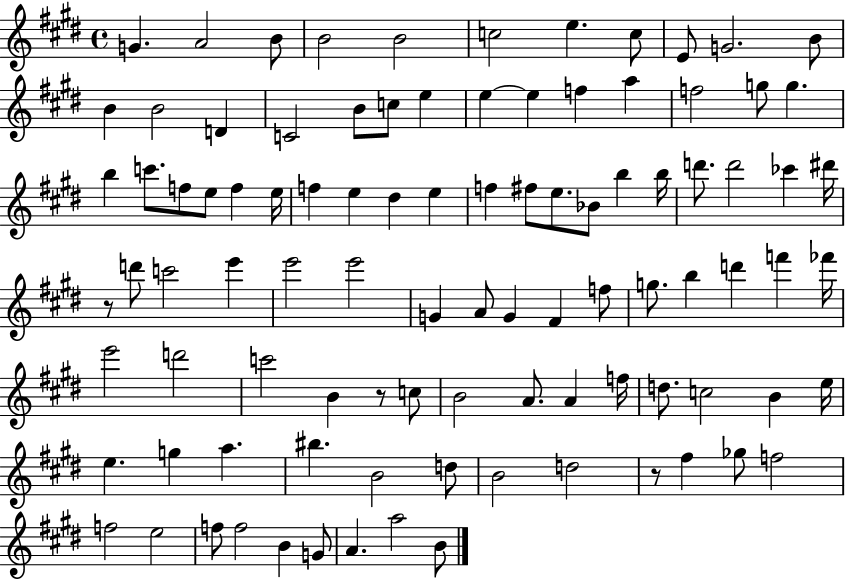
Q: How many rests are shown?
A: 3